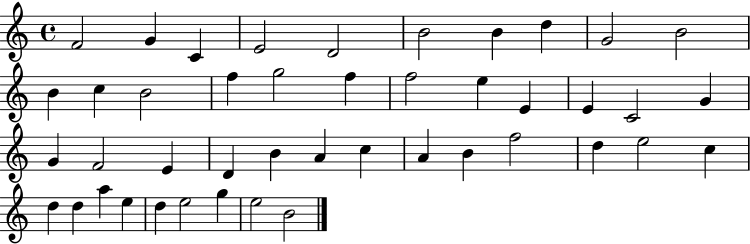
{
  \clef treble
  \time 4/4
  \defaultTimeSignature
  \key c \major
  f'2 g'4 c'4 | e'2 d'2 | b'2 b'4 d''4 | g'2 b'2 | \break b'4 c''4 b'2 | f''4 g''2 f''4 | f''2 e''4 e'4 | e'4 c'2 g'4 | \break g'4 f'2 e'4 | d'4 b'4 a'4 c''4 | a'4 b'4 f''2 | d''4 e''2 c''4 | \break d''4 d''4 a''4 e''4 | d''4 e''2 g''4 | e''2 b'2 | \bar "|."
}